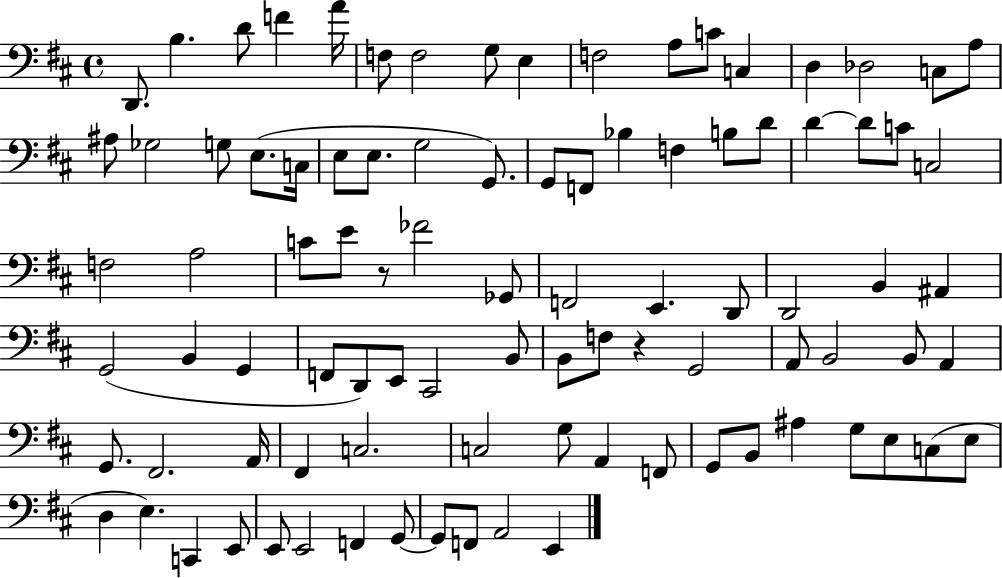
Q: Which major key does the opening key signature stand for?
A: D major